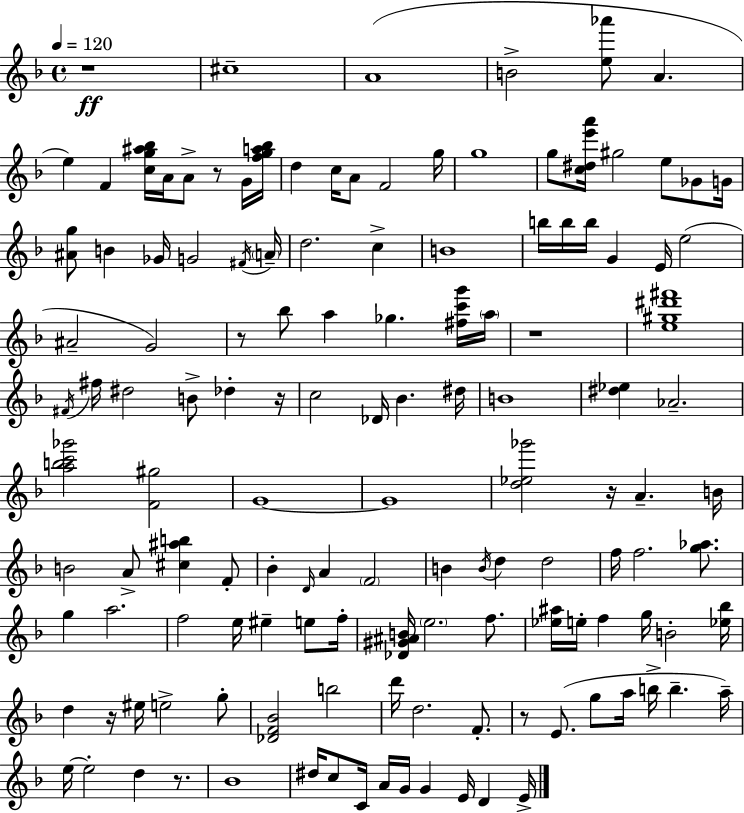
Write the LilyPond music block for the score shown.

{
  \clef treble
  \time 4/4
  \defaultTimeSignature
  \key d \minor
  \tempo 4 = 120
  r1\ff | cis''1-- | a'1( | b'2-> <e'' aes'''>8 a'4. | \break e''4) f'4 <c'' g'' ais'' bes''>16 a'16 a'8-> r8 g'16 <f'' g'' a'' bes''>16 | d''4 c''16 a'8 f'2 g''16 | g''1 | g''8 <c'' dis'' e''' a'''>16 gis''2 e''8 ges'8 g'16 | \break <ais' g''>8 b'4 ges'16 g'2 \acciaccatura { fis'16 } \parenthesize a'16-- | d''2. c''4-> | b'1 | b''16 b''16 b''16 g'4 e'16 e''2( | \break ais'2-- g'2) | r8 bes''8 a''4 ges''4. <fis'' c''' g'''>16 \parenthesize a''16 | r1 | <e'' gis'' dis''' fis'''>1 | \break \acciaccatura { fis'16 } fis''16 dis''2 b'8-> des''4-. r16 | c''2 des'16 bes'4. dis''16 | b'1 | <dis'' ees''>4 aes'2.-- | \break <a'' b'' c''' ges'''>2 <f' gis''>2 | g'1~ | g'1 | <d'' ees'' ges'''>2 r16 a'4.-- b'16 | \break b'2 a'8-> <cis'' ais'' b''>4 f'8-. | bes'4-. \grace { d'16 } a'4 \parenthesize f'2 | b'4 \acciaccatura { b'16 } d''4 d''2 | f''16 f''2. <g'' aes''>8. | \break g''4 a''2. | f''2 e''16 eis''4-- e''8 f''16-. | <des' gis' ais' b'>16 \parenthesize e''2. f''8. | <ees'' ais''>16 e''16-. f''4 g''16 b'2-. <ees'' bes''>16 | \break d''4 r16 eis''16 e''2-> g''8-. | <des' f' bes'>2 b''2 | d'''16 d''2. f'8.-. | r8 e'8.( g''8 a''16 b''16-> b''4.-- a''16--) | \break e''16~ e''2-. d''4 r8. | bes'1 | dis''16 c''8 c'16 a'16 g'16 g'4 e'16 d'4 e'16-> | \bar "|."
}